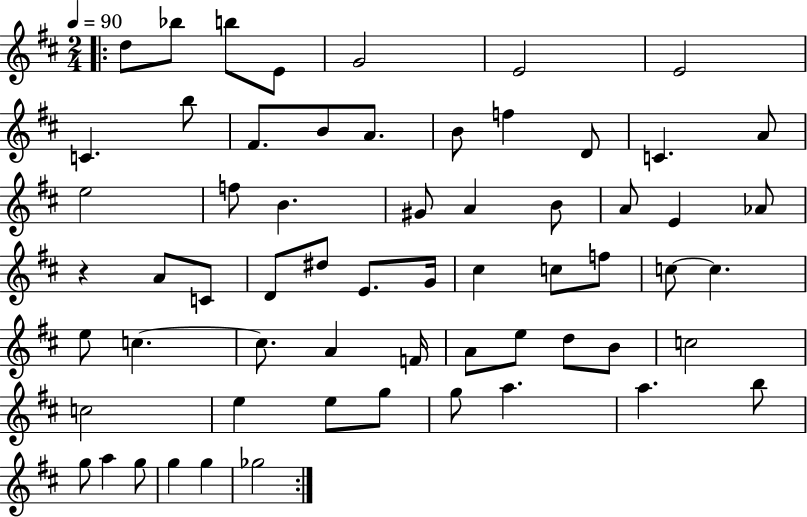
D5/e Bb5/e B5/e E4/e G4/h E4/h E4/h C4/q. B5/e F#4/e. B4/e A4/e. B4/e F5/q D4/e C4/q. A4/e E5/h F5/e B4/q. G#4/e A4/q B4/e A4/e E4/q Ab4/e R/q A4/e C4/e D4/e D#5/e E4/e. G4/s C#5/q C5/e F5/e C5/e C5/q. E5/e C5/q. C5/e. A4/q F4/s A4/e E5/e D5/e B4/e C5/h C5/h E5/q E5/e G5/e G5/e A5/q. A5/q. B5/e G5/e A5/q G5/e G5/q G5/q Gb5/h